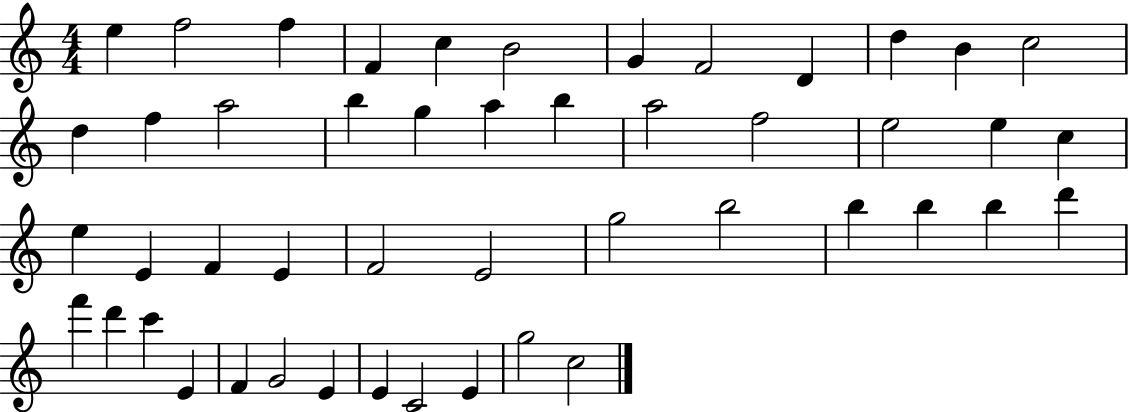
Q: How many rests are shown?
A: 0